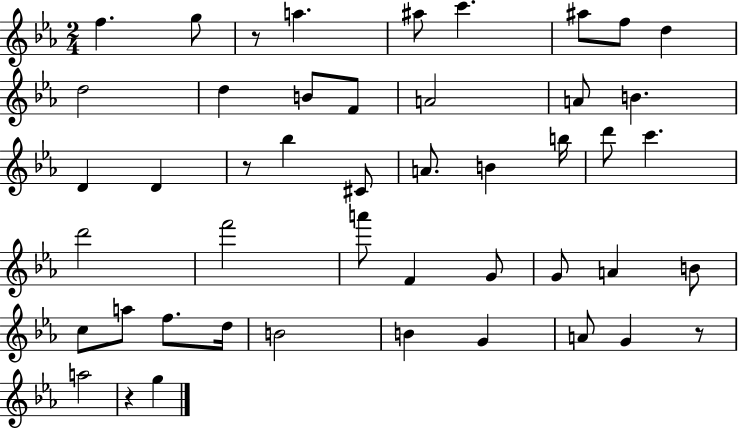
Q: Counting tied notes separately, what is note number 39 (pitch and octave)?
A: G4